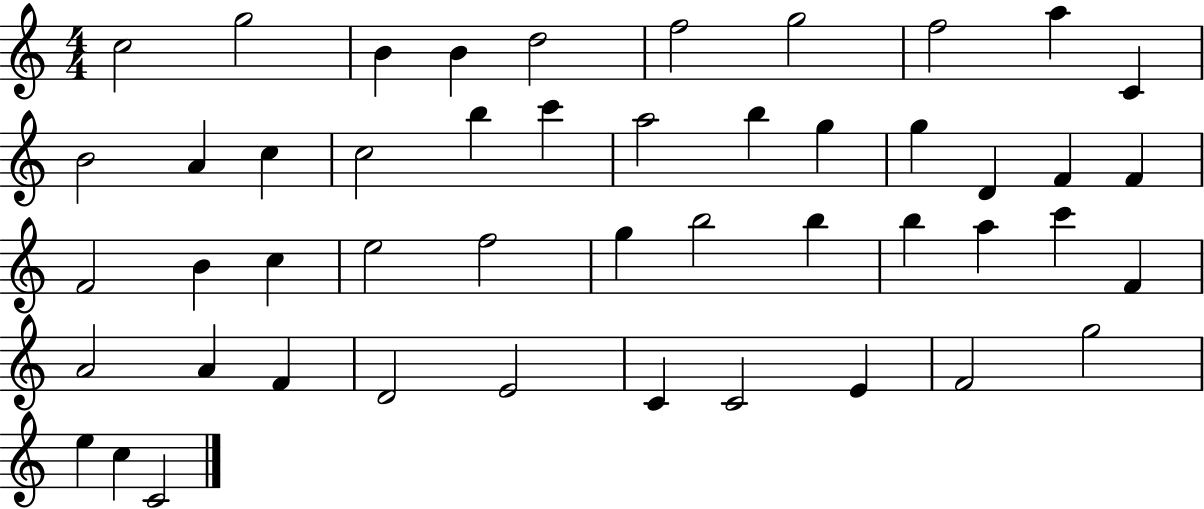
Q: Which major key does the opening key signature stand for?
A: C major